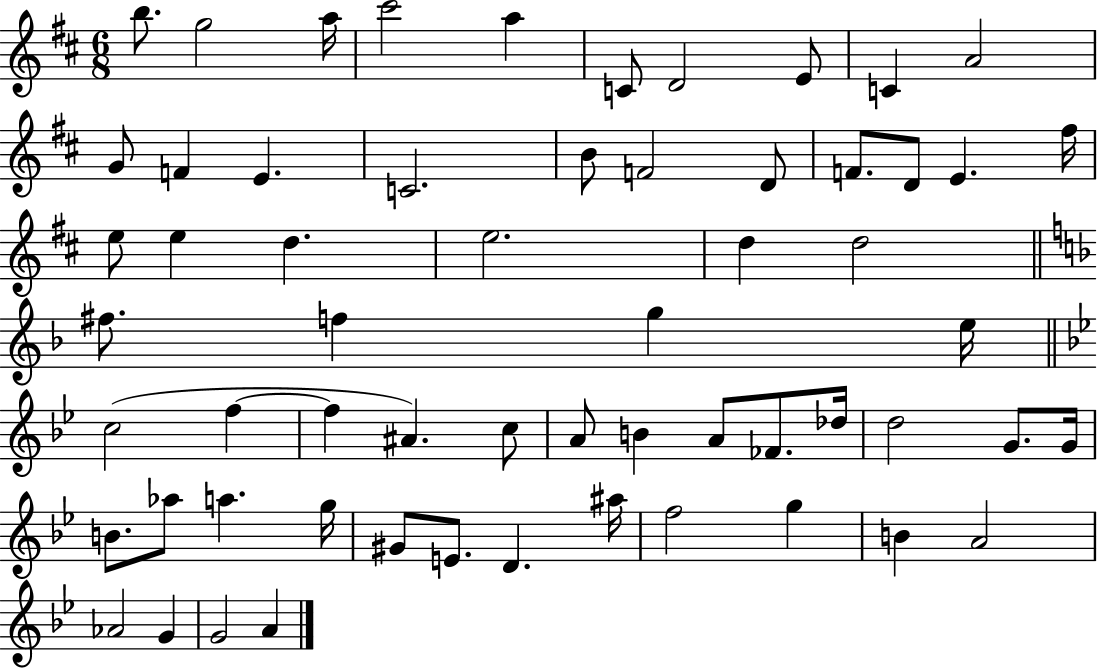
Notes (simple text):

B5/e. G5/h A5/s C#6/h A5/q C4/e D4/h E4/e C4/q A4/h G4/e F4/q E4/q. C4/h. B4/e F4/h D4/e F4/e. D4/e E4/q. F#5/s E5/e E5/q D5/q. E5/h. D5/q D5/h F#5/e. F5/q G5/q E5/s C5/h F5/q F5/q A#4/q. C5/e A4/e B4/q A4/e Fb4/e. Db5/s D5/h G4/e. G4/s B4/e. Ab5/e A5/q. G5/s G#4/e E4/e. D4/q. A#5/s F5/h G5/q B4/q A4/h Ab4/h G4/q G4/h A4/q